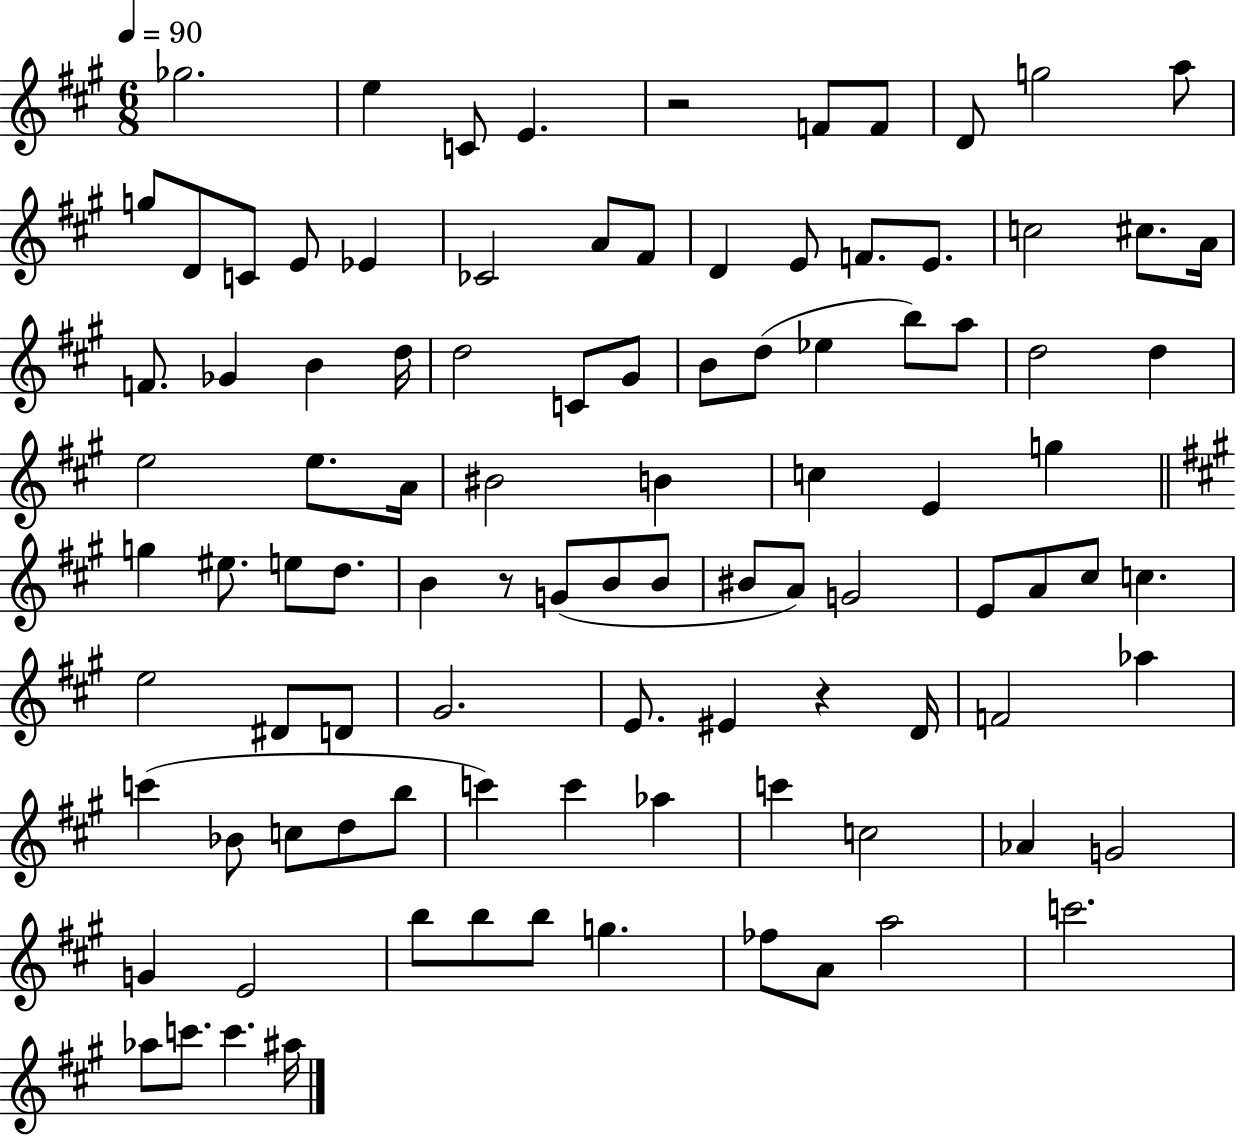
{
  \clef treble
  \numericTimeSignature
  \time 6/8
  \key a \major
  \tempo 4 = 90
  ges''2. | e''4 c'8 e'4. | r2 f'8 f'8 | d'8 g''2 a''8 | \break g''8 d'8 c'8 e'8 ees'4 | ces'2 a'8 fis'8 | d'4 e'8 f'8. e'8. | c''2 cis''8. a'16 | \break f'8. ges'4 b'4 d''16 | d''2 c'8 gis'8 | b'8 d''8( ees''4 b''8) a''8 | d''2 d''4 | \break e''2 e''8. a'16 | bis'2 b'4 | c''4 e'4 g''4 | \bar "||" \break \key a \major g''4 eis''8. e''8 d''8. | b'4 r8 g'8( b'8 b'8 | bis'8 a'8) g'2 | e'8 a'8 cis''8 c''4. | \break e''2 dis'8 d'8 | gis'2. | e'8. eis'4 r4 d'16 | f'2 aes''4 | \break c'''4( bes'8 c''8 d''8 b''8 | c'''4) c'''4 aes''4 | c'''4 c''2 | aes'4 g'2 | \break g'4 e'2 | b''8 b''8 b''8 g''4. | fes''8 a'8 a''2 | c'''2. | \break aes''8 c'''8. c'''4. ais''16 | \bar "|."
}